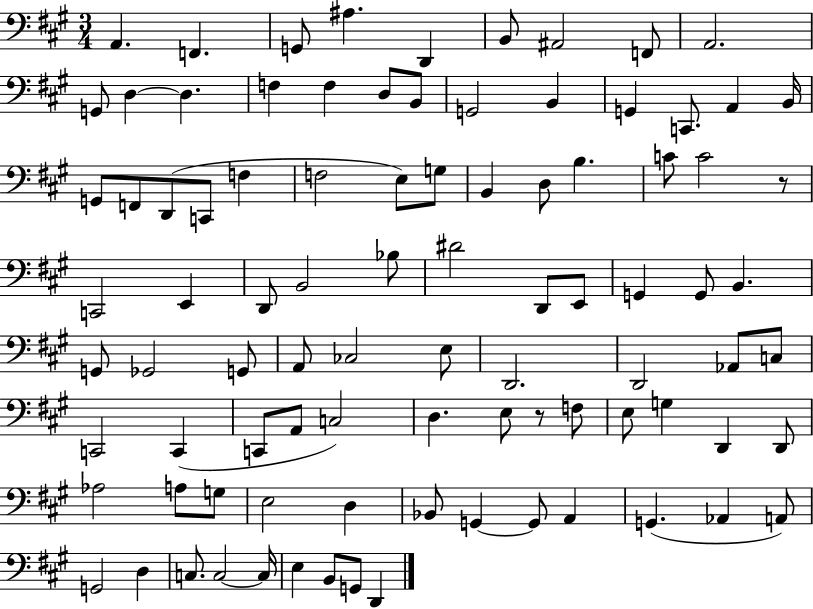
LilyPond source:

{
  \clef bass
  \numericTimeSignature
  \time 3/4
  \key a \major
  a,4. f,4. | g,8 ais4. d,4 | b,8 ais,2 f,8 | a,2. | \break g,8 d4~ d4. | f4 f4 d8 b,8 | g,2 b,4 | g,4 c,8. a,4 b,16 | \break g,8 f,8 d,8( c,8 f4 | f2 e8) g8 | b,4 d8 b4. | c'8 c'2 r8 | \break c,2 e,4 | d,8 b,2 bes8 | dis'2 d,8 e,8 | g,4 g,8 b,4. | \break g,8 ges,2 g,8 | a,8 ces2 e8 | d,2. | d,2 aes,8 c8 | \break c,2 c,4( | c,8 a,8 c2) | d4. e8 r8 f8 | e8 g4 d,4 d,8 | \break aes2 a8 g8 | e2 d4 | bes,8 g,4~ g,8 a,4 | g,4.( aes,4 a,8) | \break g,2 d4 | c8. c2~ c16 | e4 b,8 g,8 d,4 | \bar "|."
}